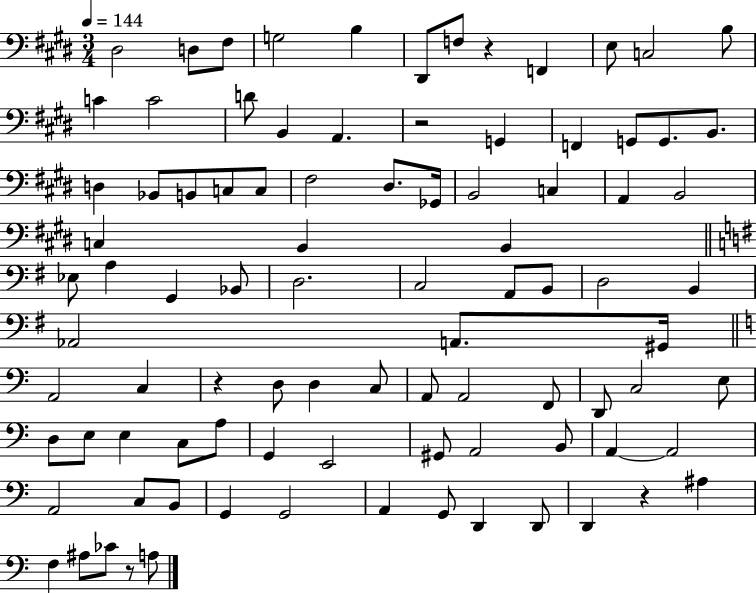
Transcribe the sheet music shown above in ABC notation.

X:1
T:
M:3/4
L:1/8
Q:1/4=144
K:E clef=bass
D,4 =D, F, | =G,4 B,2 | D,, =F, z2 =F,,2 | E, =C,4 B, |
=C2 =C4 | =D B,,2 A,,3 | z4 =G,,2 | =F,,2 =G,, =G,,3/2 B,,3/2 |
=D,2 _B,, =B,, =C, =C, | F,4 D,3/2 _G,,/2 | B,,4 =C,2 | A,,2 B,,4 |
=C,2 B,,2 B,,2 ||
K:Em clef=bass
_E, A,2 G,,2 _B,, | D,6 | C,4 A,, B,, | D,4 B,,2 |
_A,,4 =A,,3/2 ^G,,/2 ||
K:C clef=bass
A,,4 C,2 | z2 D, D,2 C, | A,, A,,4 F,, | D,, C,4 E, |
D, E, E,2 C, A, | G,,2 E,,4 | ^G,, A,,4 B,, | A,,2- A,,4 |
A,,4 C, B,, | G,,2 G,,4 | A,,2 G,, D,,2 D,, | D,,2 z2 ^A,2 |
F,2 ^A, _C z =A, |]